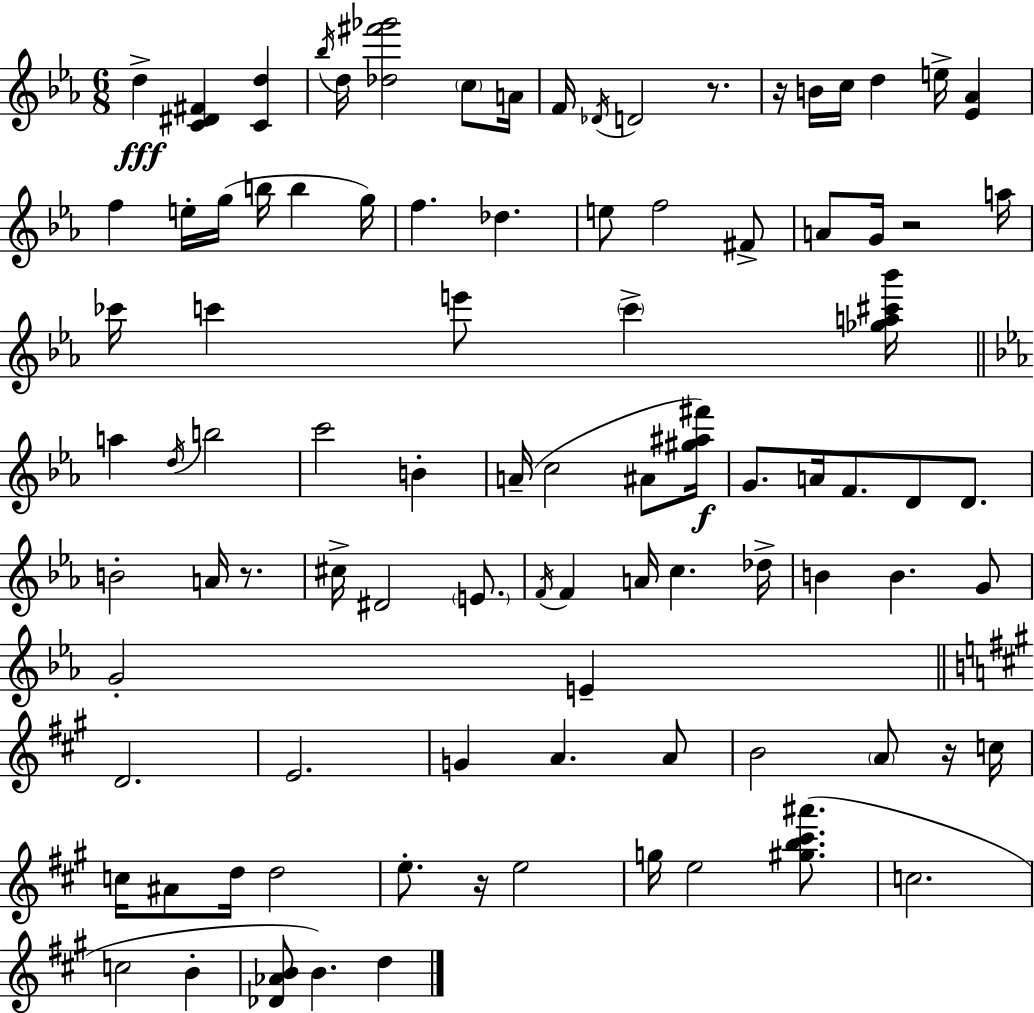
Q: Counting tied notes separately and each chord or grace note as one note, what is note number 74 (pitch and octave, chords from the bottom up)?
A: A#4